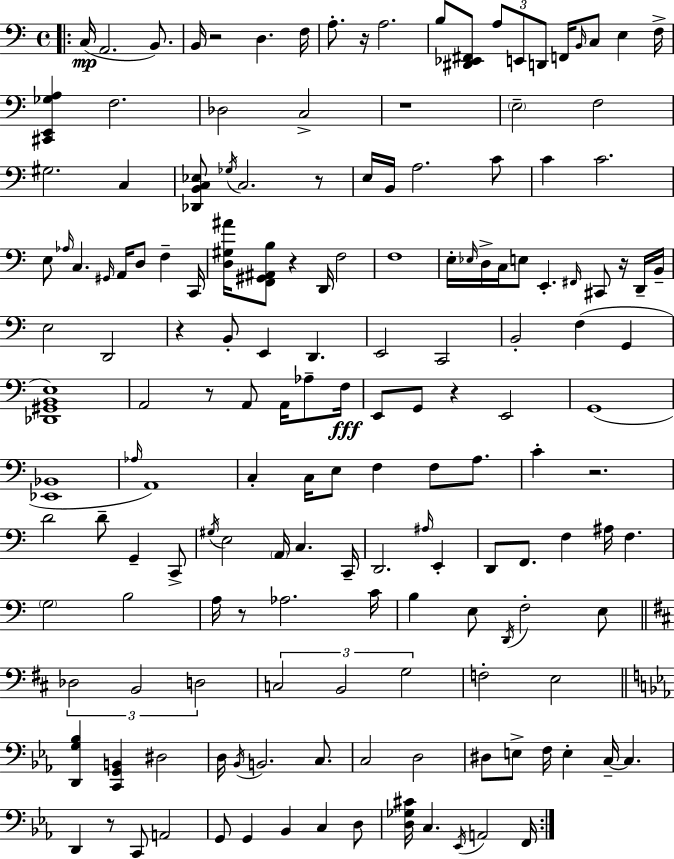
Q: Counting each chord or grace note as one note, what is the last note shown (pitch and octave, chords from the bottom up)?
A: F2